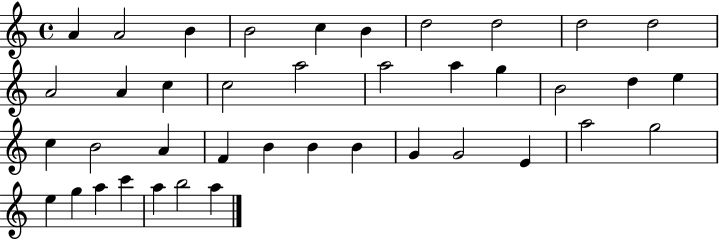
X:1
T:
M:C
L:1/8
K:C
A2 A4 B2 | B4 c2 B2 | d4 d4 | d4 d4 |
A4 A2 c2 | c4 a4 | a4 a2 g2 | B4 d2 e2 |
c2 B4 A2 | F2 B2 B2 B2 | G2 G4 E2 | a4 g4 |
e2 g2 a2 c'2 | a2 b4 a2 |]